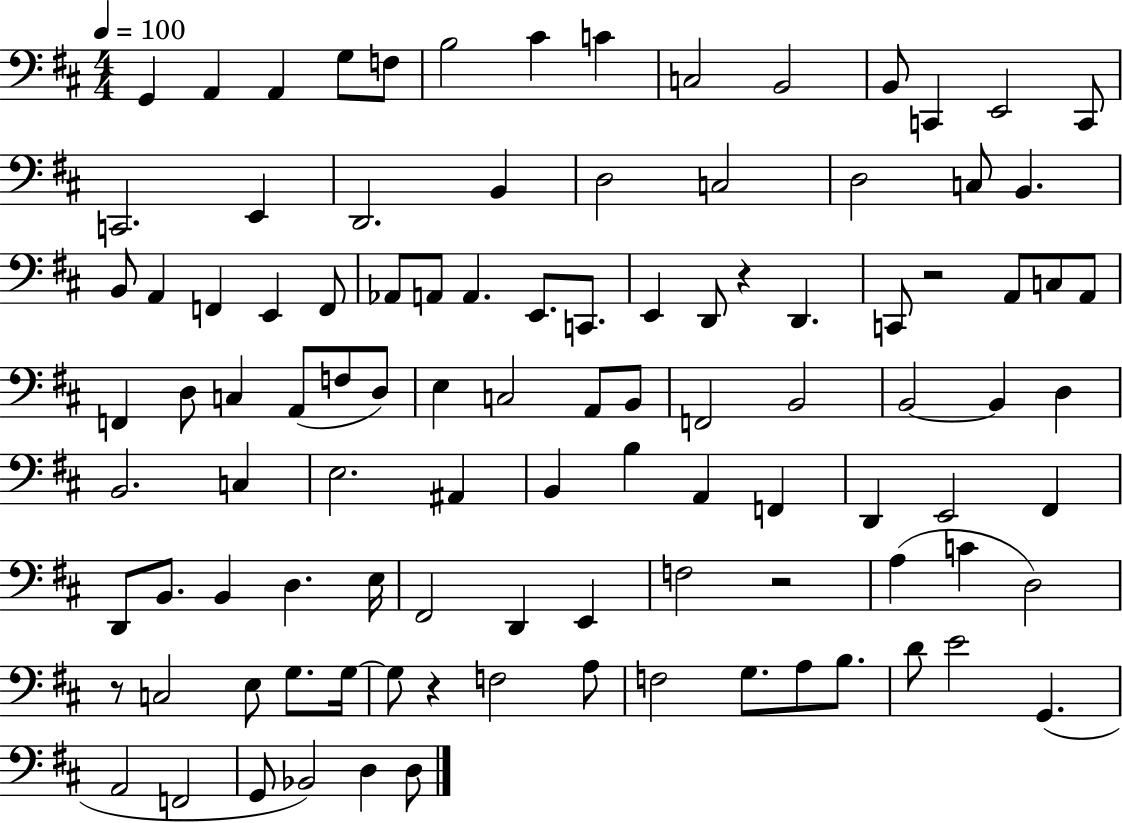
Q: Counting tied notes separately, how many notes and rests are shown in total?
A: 103